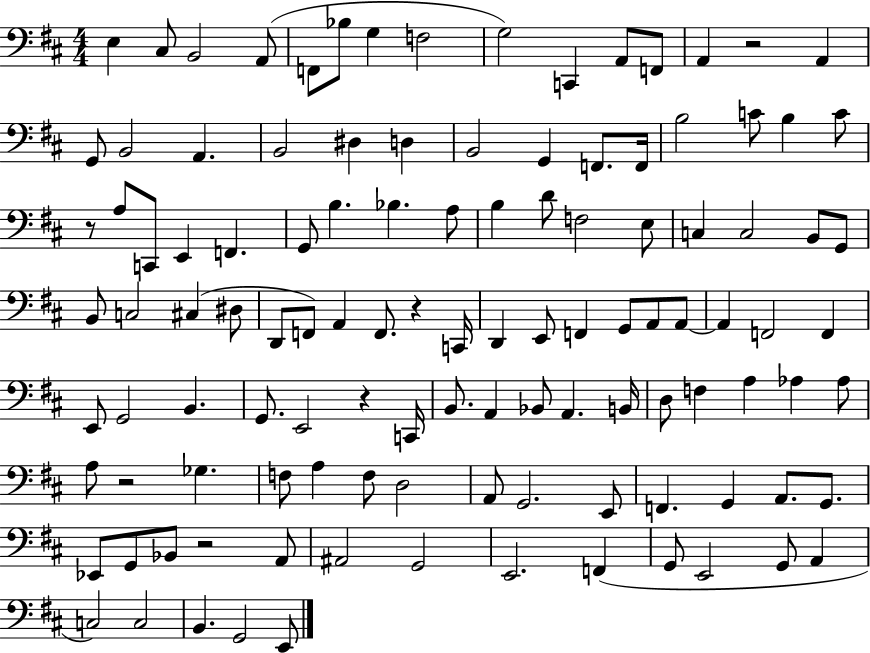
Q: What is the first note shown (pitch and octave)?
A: E3